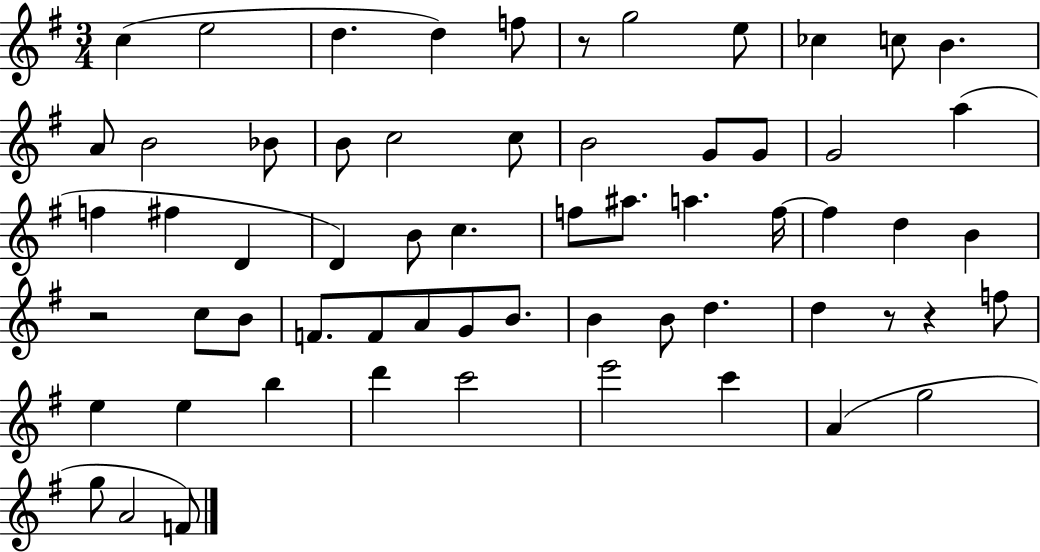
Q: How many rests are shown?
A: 4